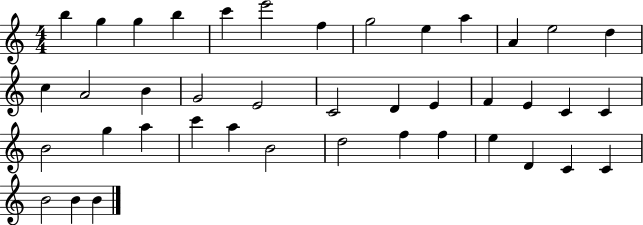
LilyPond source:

{
  \clef treble
  \numericTimeSignature
  \time 4/4
  \key c \major
  b''4 g''4 g''4 b''4 | c'''4 e'''2 f''4 | g''2 e''4 a''4 | a'4 e''2 d''4 | \break c''4 a'2 b'4 | g'2 e'2 | c'2 d'4 e'4 | f'4 e'4 c'4 c'4 | \break b'2 g''4 a''4 | c'''4 a''4 b'2 | d''2 f''4 f''4 | e''4 d'4 c'4 c'4 | \break b'2 b'4 b'4 | \bar "|."
}